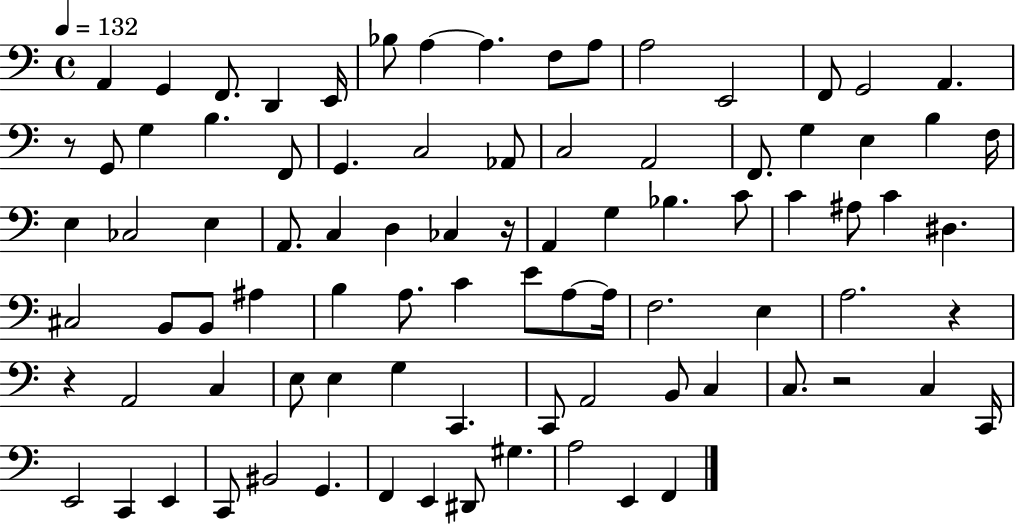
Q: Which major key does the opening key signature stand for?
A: C major